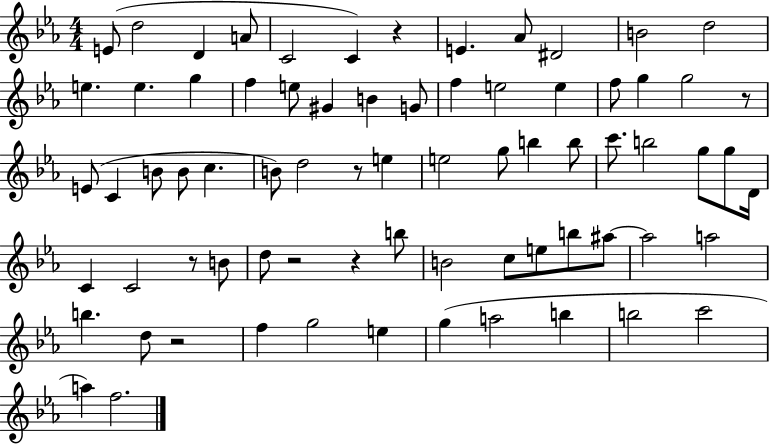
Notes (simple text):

E4/e D5/h D4/q A4/e C4/h C4/q R/q E4/q. Ab4/e D#4/h B4/h D5/h E5/q. E5/q. G5/q F5/q E5/e G#4/q B4/q G4/e F5/q E5/h E5/q F5/e G5/q G5/h R/e E4/e C4/q B4/e B4/e C5/q. B4/e D5/h R/e E5/q E5/h G5/e B5/q B5/e C6/e. B5/h G5/e G5/e D4/s C4/q C4/h R/e B4/e D5/e R/h R/q B5/e B4/h C5/e E5/e B5/e A#5/e A#5/h A5/h B5/q. D5/e R/h F5/q G5/h E5/q G5/q A5/h B5/q B5/h C6/h A5/q F5/h.